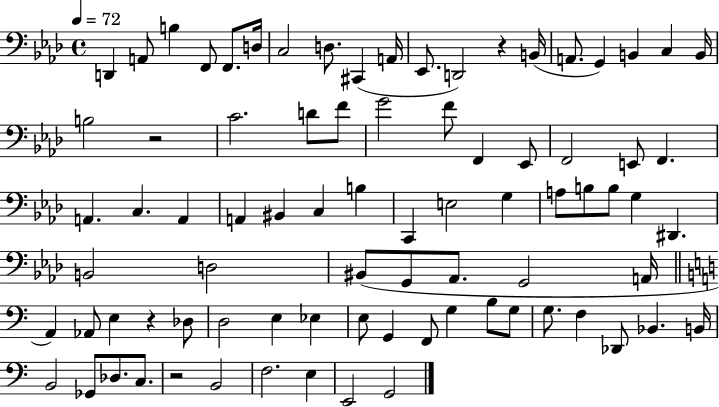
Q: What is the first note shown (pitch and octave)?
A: D2